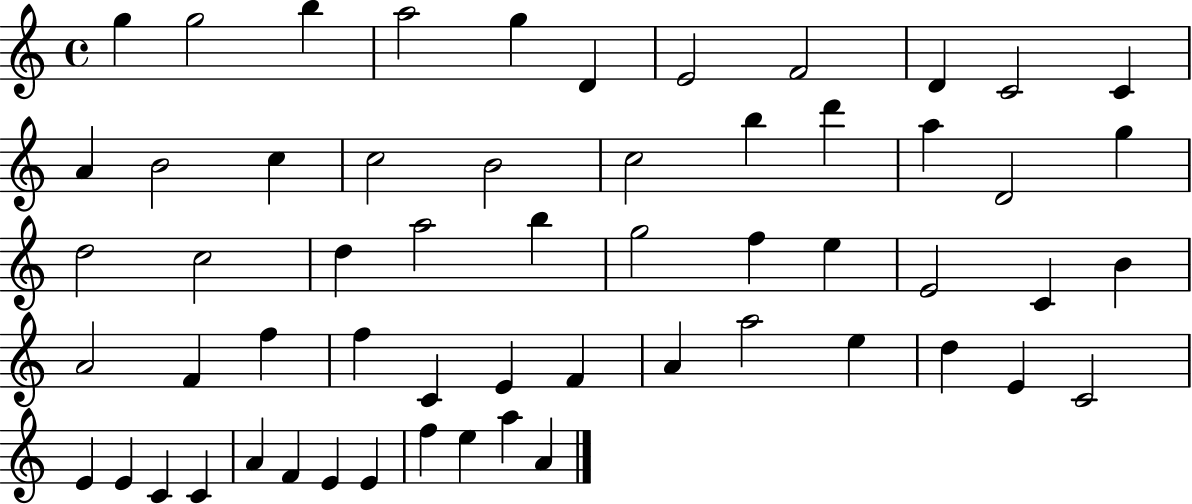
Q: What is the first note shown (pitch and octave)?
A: G5